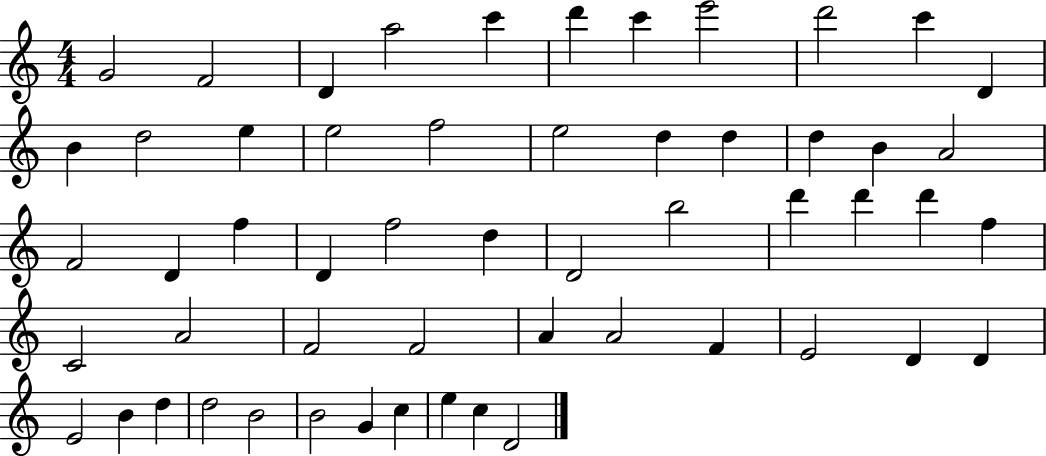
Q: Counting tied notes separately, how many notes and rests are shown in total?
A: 55